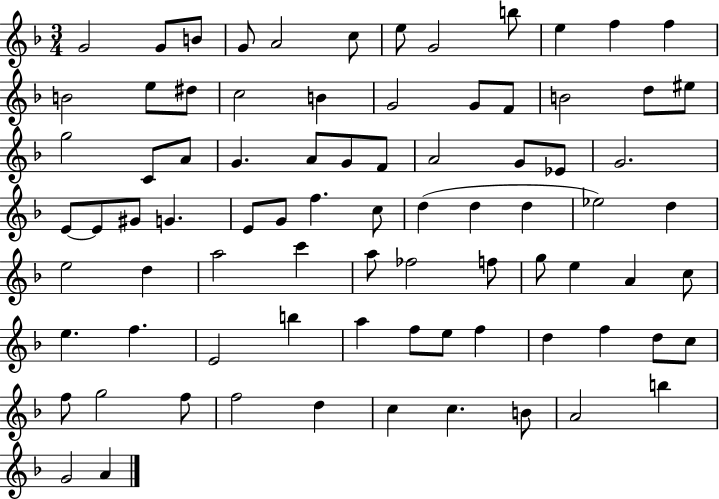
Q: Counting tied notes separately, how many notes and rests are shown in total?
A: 82